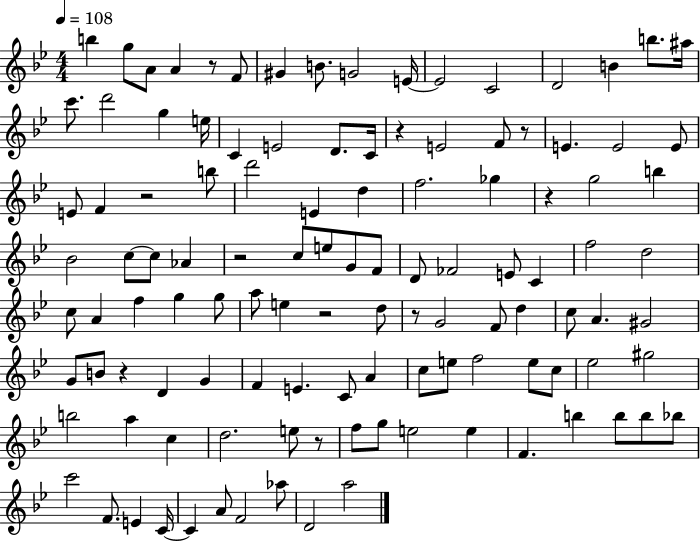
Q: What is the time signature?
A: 4/4